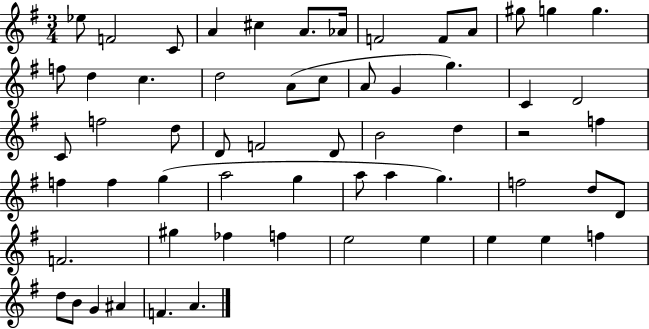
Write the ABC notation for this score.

X:1
T:
M:3/4
L:1/8
K:G
_e =F4 C | A2 ^c2 A3/2 _A/2 | =F4 =F A | ^g =g2 =g3 |
=f d2 c3 | d4 (A c | A G2 g3) | C2 D4 |
C =f4 d | D =F4 D | B4 d2 | z4 =f2 |
=f2 =f2 (g2 | a4 g2 | a a2 g3) | =f4 d D |
=F6 | ^g2 _f2 =f2 | e4 e2 | e2 e2 =f2 |
d B G2 ^A2 | =F3 A3 |]